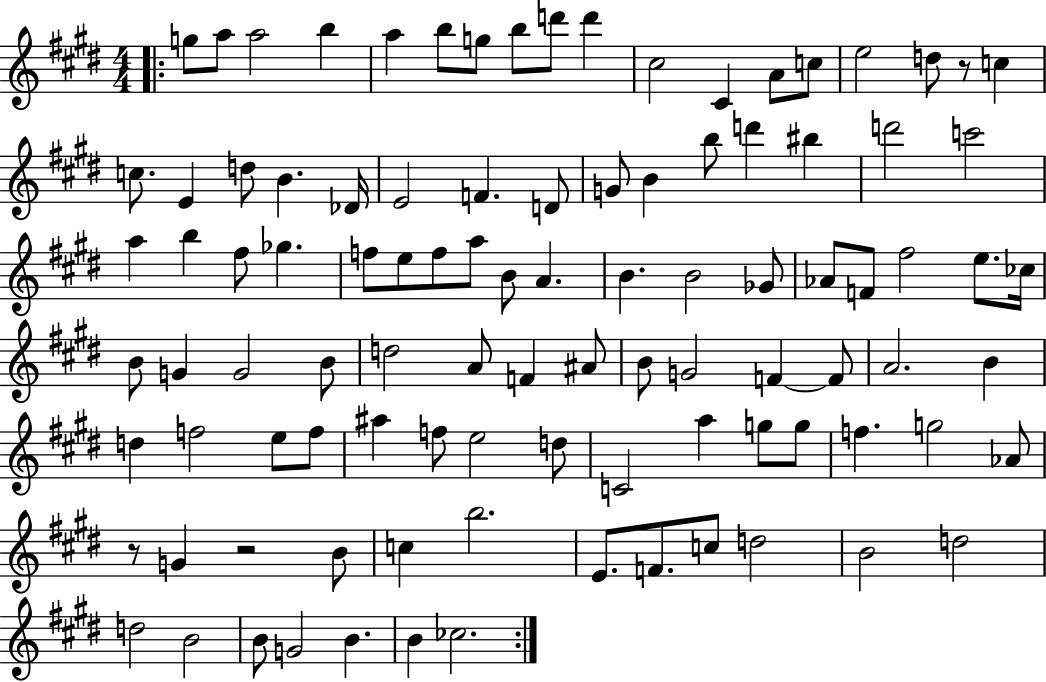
X:1
T:
M:4/4
L:1/8
K:E
|: =g a a4 b2 | a2 b =g b =d' =d'2 | c4 C2 A =c | e4 =d z =c2 |
=c3/2 E2 =d B3 _D/2 | E4 =F3 =D | =G B2 b =d'2 ^b2 | =d'4 =c'4 |
a2 b2 f _g3 | =f e =f a B A3 | B3 B4 _G | _A =F ^f4 e3/2 _c/2 |
B =G2 =G4 B | =d4 A =F2 ^A | B =G4 =F2- =F | A6 B2 |
=d2 =f4 e =f | ^a2 =f e4 =d | =C4 a2 =g =g | =f3 =g4 _A |
z =G2 z4 B | =c2 b6 | E3/2 =F3/2 =c =d4 | B4 =d4 |
=d4 B4 | B =G4 B3 | B2 _c6 :|